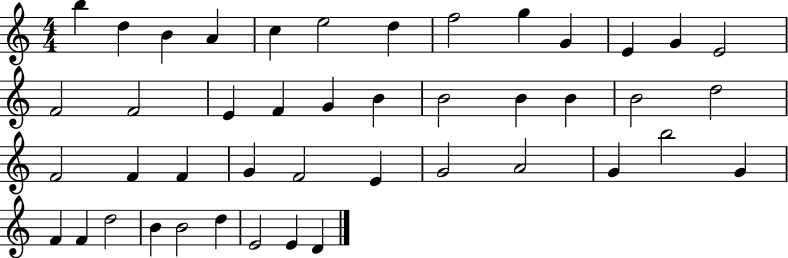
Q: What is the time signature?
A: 4/4